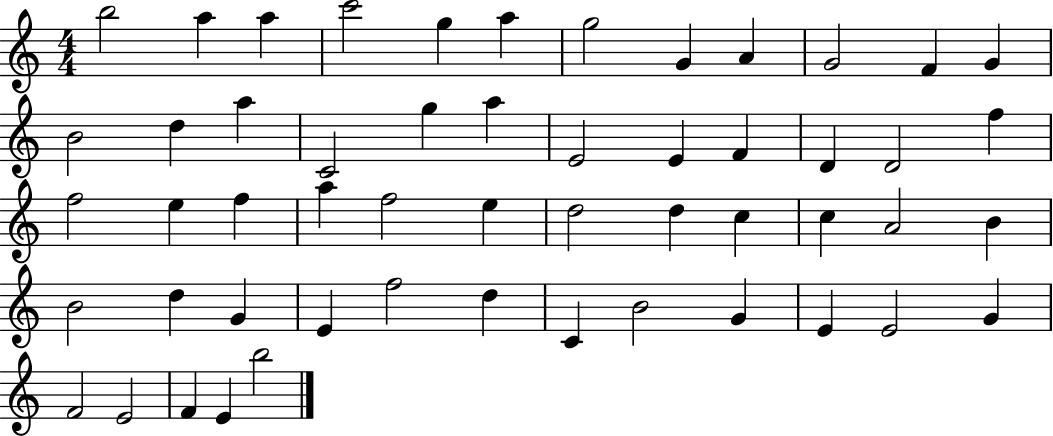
X:1
T:
M:4/4
L:1/8
K:C
b4 a2 a2 | c'4 g2 a2 | g4 G2 A2 | G4 F2 G2 |
B4 d2 a2 | C4 g2 a2 | E4 E2 F2 | D2 D4 f2 |
f4 e2 f2 | a2 f4 e2 | d4 d2 c2 | c2 A4 B2 |
B4 d2 G2 | E2 f4 d2 | C2 B4 G2 | E2 E4 G2 |
F4 E4 | F2 E2 b4 |]